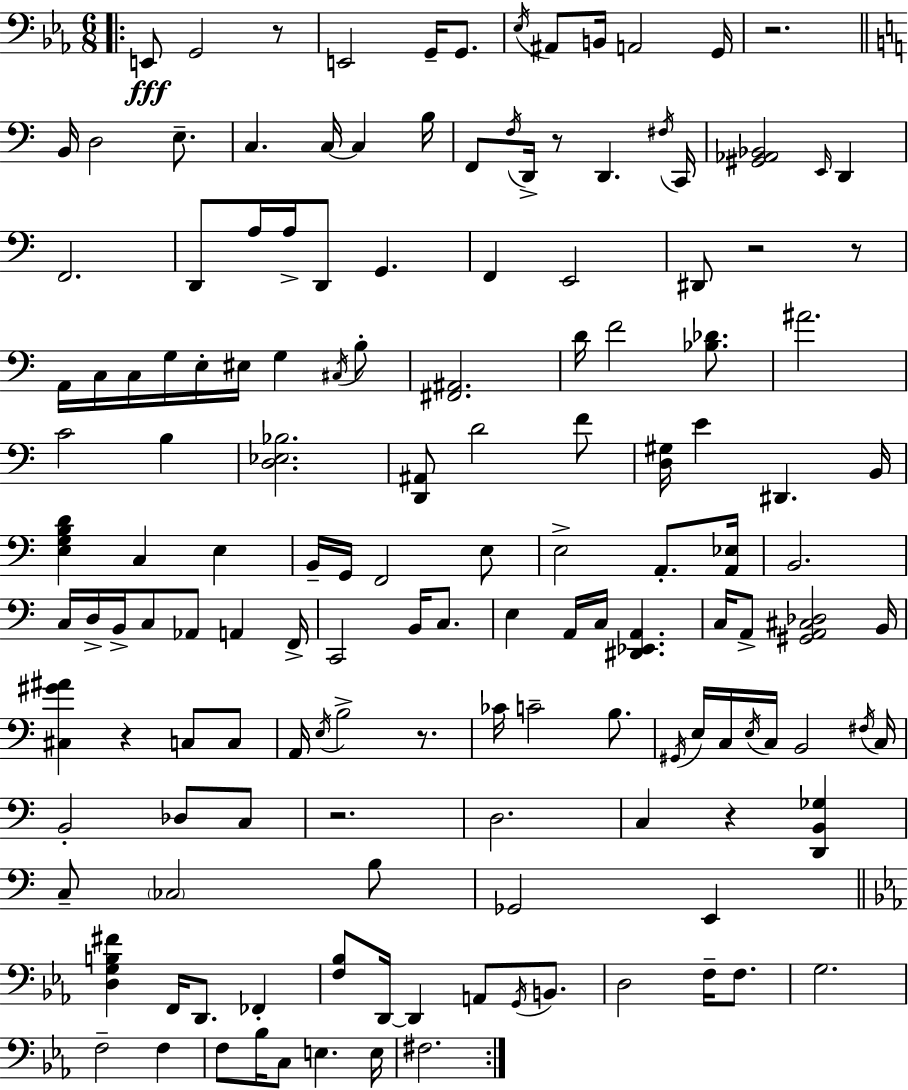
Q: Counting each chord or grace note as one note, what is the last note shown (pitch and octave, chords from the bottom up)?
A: F#3